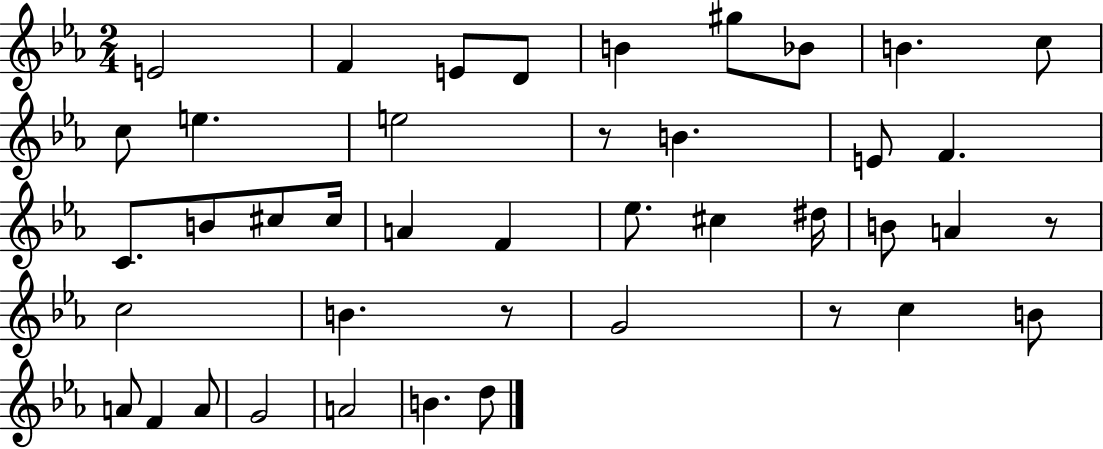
E4/h F4/q E4/e D4/e B4/q G#5/e Bb4/e B4/q. C5/e C5/e E5/q. E5/h R/e B4/q. E4/e F4/q. C4/e. B4/e C#5/e C#5/s A4/q F4/q Eb5/e. C#5/q D#5/s B4/e A4/q R/e C5/h B4/q. R/e G4/h R/e C5/q B4/e A4/e F4/q A4/e G4/h A4/h B4/q. D5/e